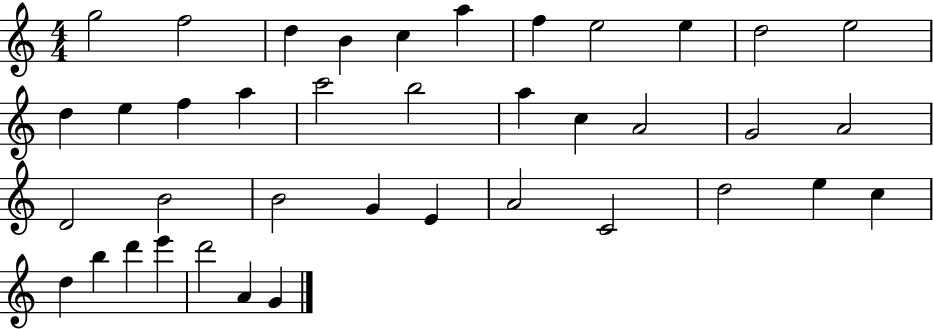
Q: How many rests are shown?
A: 0